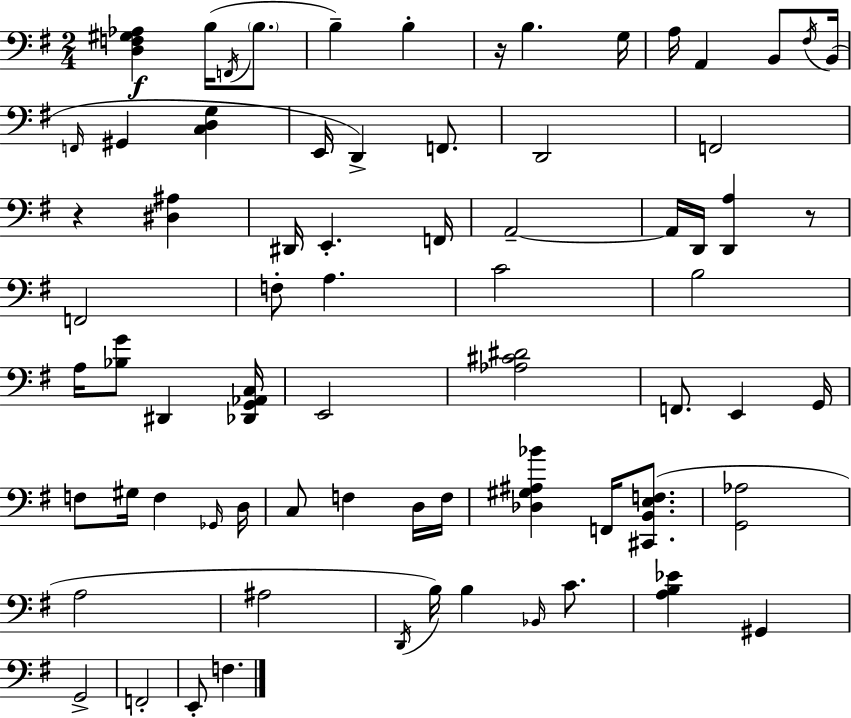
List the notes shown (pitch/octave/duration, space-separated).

[D3,F3,G#3,Ab3]/q B3/s {F2/s} B3/e. B3/q B3/q R/s B3/q. G3/s A3/s A2/q B2/e {F#3/s} B2/s {F2/s} G#2/q [C3,D3,G3]/q E2/s D2/q F2/e. D2/h F2/h R/q [D#3,A#3]/q D#2/s E2/q. F2/s A2/h A2/s D2/s [D2,A3]/q R/e F2/h F3/e A3/q. C4/h B3/h A3/s [Bb3,G4]/e D#2/q [Db2,G2,Ab2,C3]/s E2/h [Ab3,C#4,D#4]/h F2/e. E2/q G2/s F3/e G#3/s F3/q {Gb2/s} D3/s C3/e F3/q D3/s F3/s [Db3,G#3,A#3,Bb4]/q F2/s [C#2,B2,E3,F3]/e. [G2,Ab3]/h A3/h A#3/h {D2/s} B3/s B3/q {Bb2/s} C4/e. [A3,B3,Eb4]/q G#2/q G2/h F2/h E2/e F3/q.